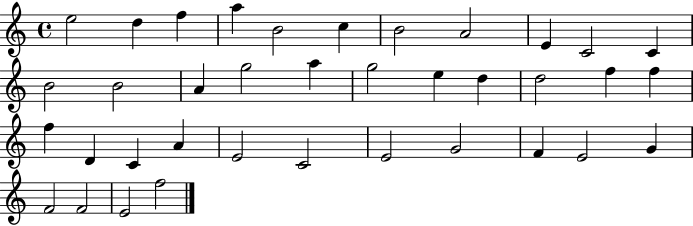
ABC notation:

X:1
T:
M:C
L:1/8
K:C
e4 d2 f2 | a2 B4 c2 | B4 A4 | E2 C4 C2 |
B4 B4 | A2 g4 a2 | g4 e2 d2 | d4 f2 f2 |
f2 D2 C2 A2 | E4 C4 | E4 G4 | F2 E4 G2 |
F4 F4 | E4 f4 |]